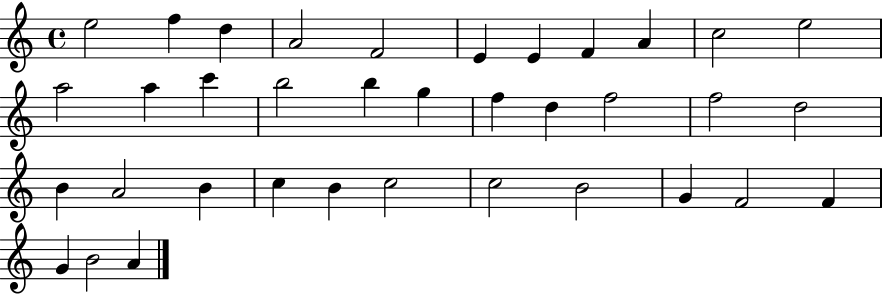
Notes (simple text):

E5/h F5/q D5/q A4/h F4/h E4/q E4/q F4/q A4/q C5/h E5/h A5/h A5/q C6/q B5/h B5/q G5/q F5/q D5/q F5/h F5/h D5/h B4/q A4/h B4/q C5/q B4/q C5/h C5/h B4/h G4/q F4/h F4/q G4/q B4/h A4/q